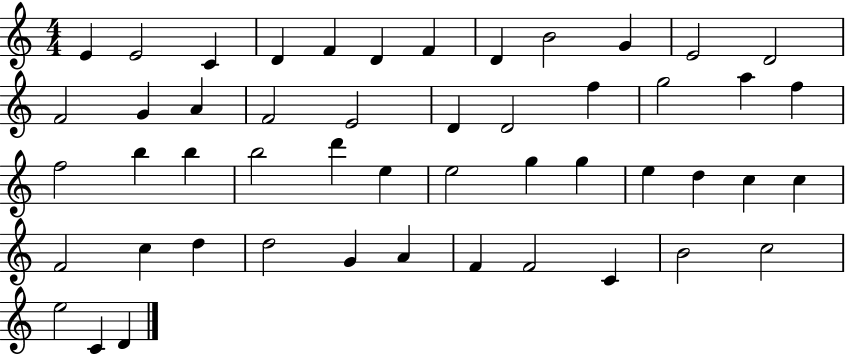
E4/q E4/h C4/q D4/q F4/q D4/q F4/q D4/q B4/h G4/q E4/h D4/h F4/h G4/q A4/q F4/h E4/h D4/q D4/h F5/q G5/h A5/q F5/q F5/h B5/q B5/q B5/h D6/q E5/q E5/h G5/q G5/q E5/q D5/q C5/q C5/q F4/h C5/q D5/q D5/h G4/q A4/q F4/q F4/h C4/q B4/h C5/h E5/h C4/q D4/q